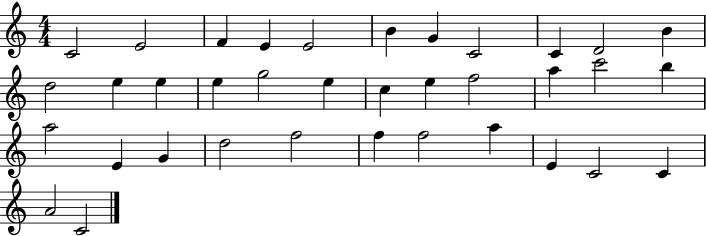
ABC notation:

X:1
T:
M:4/4
L:1/8
K:C
C4 E4 | F2 E2 E4 | B2 G2 C4 | C2 D4 B2 |
d4 e2 e2 | e2 g4 e2 | c2 e2 f4 | a2 c'4 b2 |
a4 E2 G2 | d4 f4 | f2 f4 a2 | E2 C4 C2 |
A4 C4 |]